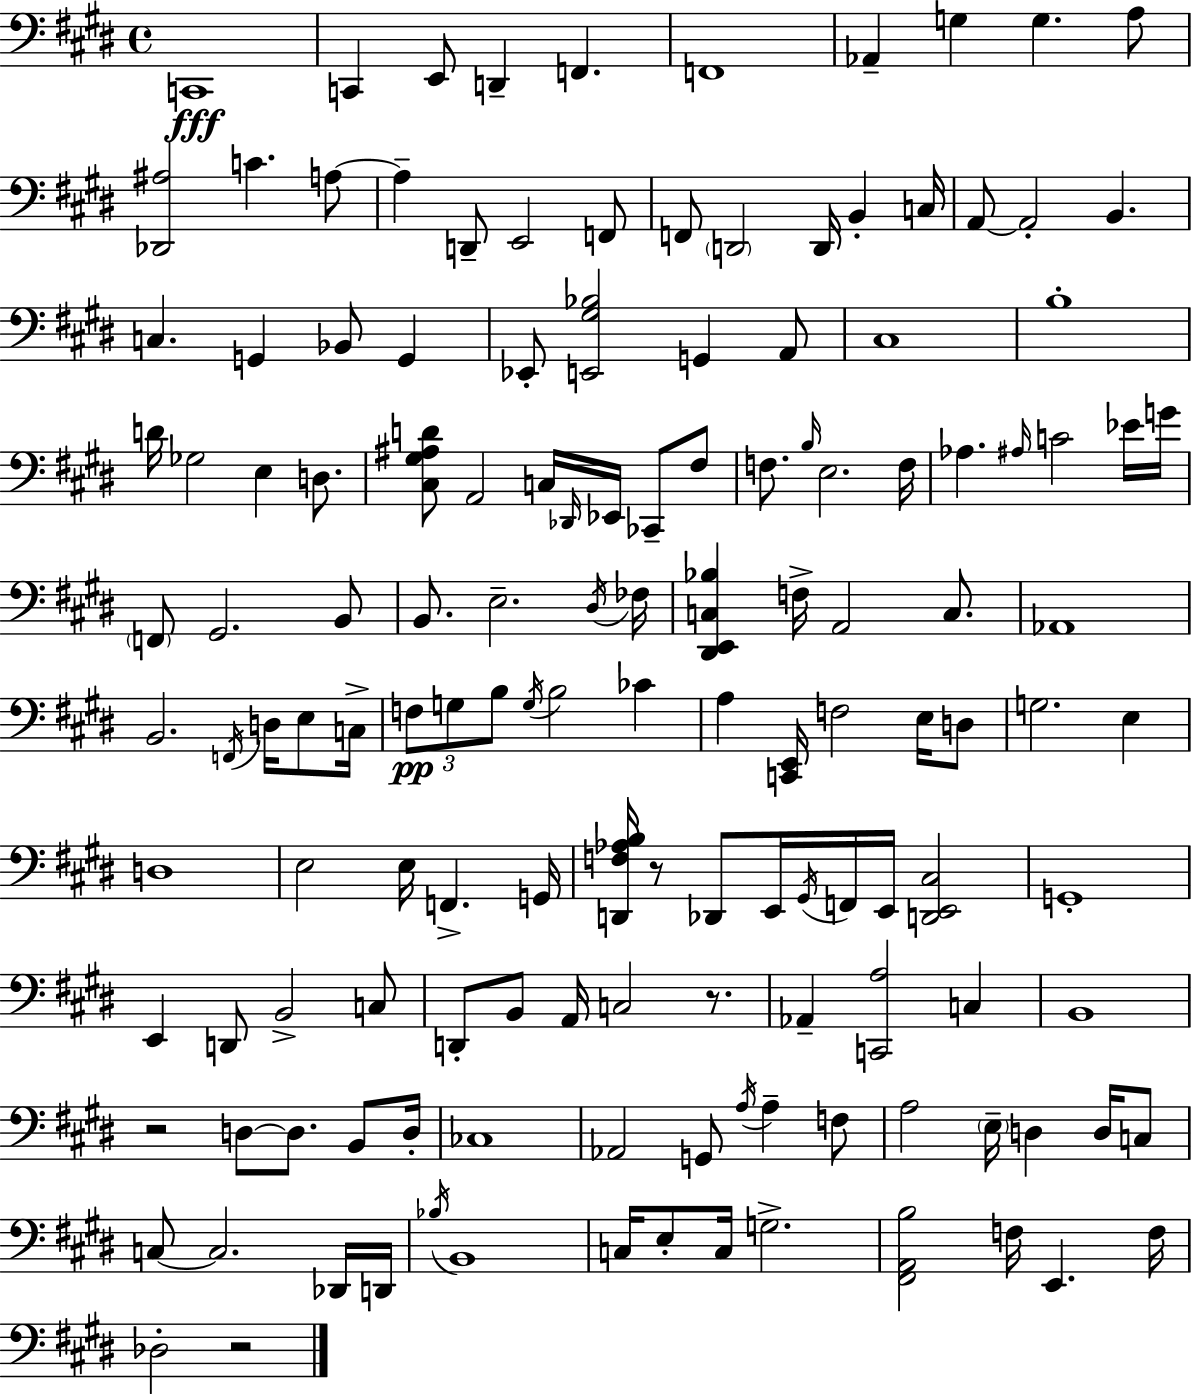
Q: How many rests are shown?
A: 4